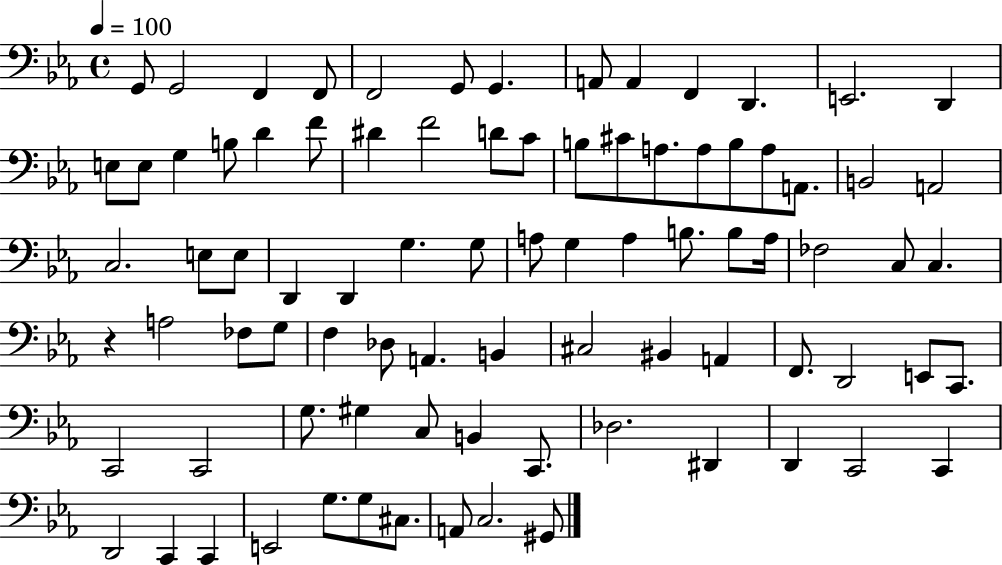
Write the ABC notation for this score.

X:1
T:
M:C
L:1/8
Q:1/4=100
K:Eb clef=bass
G,, G,,4 F,,2 F,, | F,,4 G,, G,,3 | =A,, =A,,2 F,,2 D,,3 | =E,,6 D,,2 |
=E, =E, G,2 =B, D2 F | ^D2 F4 =D C | =B, ^C =A,3/2 =A, =B, =A, =A,,3/2 | =B,,4 =A,,4 |
C,6 =E, =E, | D,,2 D,,2 G,3 G, | =A, G,2 =A,2 =B,3/2 =B, =A,/2 | _F,4 C, C,3 |
z2 =A,4 _F, G, | F,2 _D, =A,,3 =B,,2 | ^C,4 ^B,,2 =A,,2 | F,,3/2 D,,4 =E,, C,,3/2 |
C,,4 C,,4 | G,3/2 ^G,2 C, =B,,2 C,,3/2 | _D,6 ^D,,2 | D,,2 C,,4 C,,2 |
D,,4 C,,2 C,,2 | =E,,4 G,3/2 G, ^C,3/2 | =A,, C,6 ^G,, |]